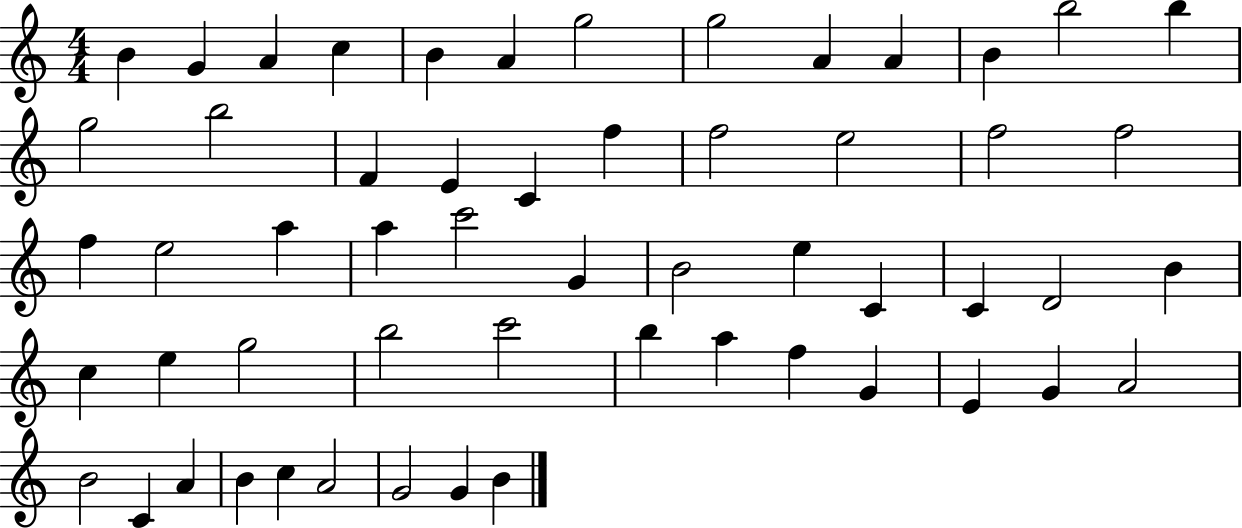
B4/q G4/q A4/q C5/q B4/q A4/q G5/h G5/h A4/q A4/q B4/q B5/h B5/q G5/h B5/h F4/q E4/q C4/q F5/q F5/h E5/h F5/h F5/h F5/q E5/h A5/q A5/q C6/h G4/q B4/h E5/q C4/q C4/q D4/h B4/q C5/q E5/q G5/h B5/h C6/h B5/q A5/q F5/q G4/q E4/q G4/q A4/h B4/h C4/q A4/q B4/q C5/q A4/h G4/h G4/q B4/q